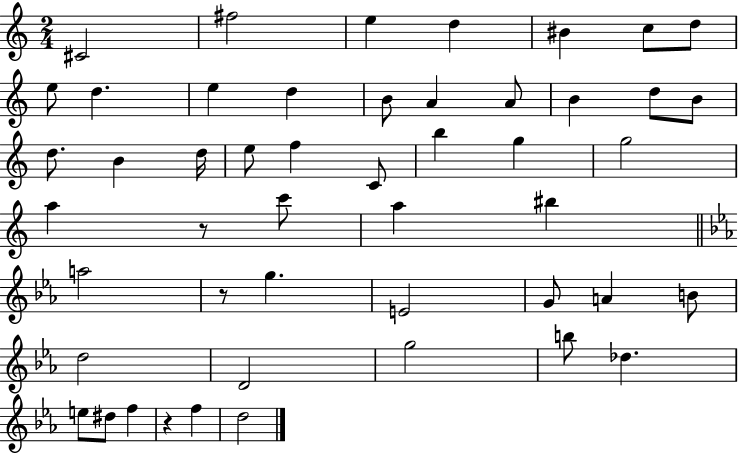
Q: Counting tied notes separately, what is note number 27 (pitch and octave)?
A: A5